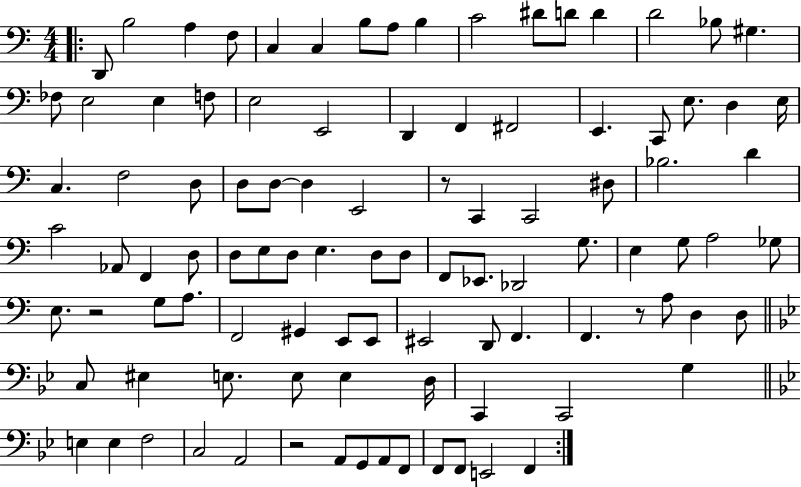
{
  \clef bass
  \numericTimeSignature
  \time 4/4
  \key c \major
  \repeat volta 2 { \bar ".|:" d,8 b2 a4 f8 | c4 c4 b8 a8 b4 | c'2 dis'8 d'8 d'4 | d'2 bes8 gis4. | \break fes8 e2 e4 f8 | e2 e,2 | d,4 f,4 fis,2 | e,4. c,8 e8. d4 e16 | \break c4. f2 d8 | d8 d8~ d4 e,2 | r8 c,4 c,2 dis8 | bes2. d'4 | \break c'2 aes,8 f,4 d8 | d8 e8 d8 e4. d8 d8 | f,8 ees,8. des,2 g8. | e4 g8 a2 ges8 | \break e8. r2 g8 a8. | f,2 gis,4 e,8 e,8 | eis,2 d,8 f,4. | f,4. r8 a8 d4 d8 | \break \bar "||" \break \key g \minor c8 eis4 e8. e8 e4 d16 | c,4 c,2 g4 | \bar "||" \break \key bes \major e4 e4 f2 | c2 a,2 | r2 a,8 g,8 a,8 f,8 | f,8 f,8 e,2 f,4 | \break }
}